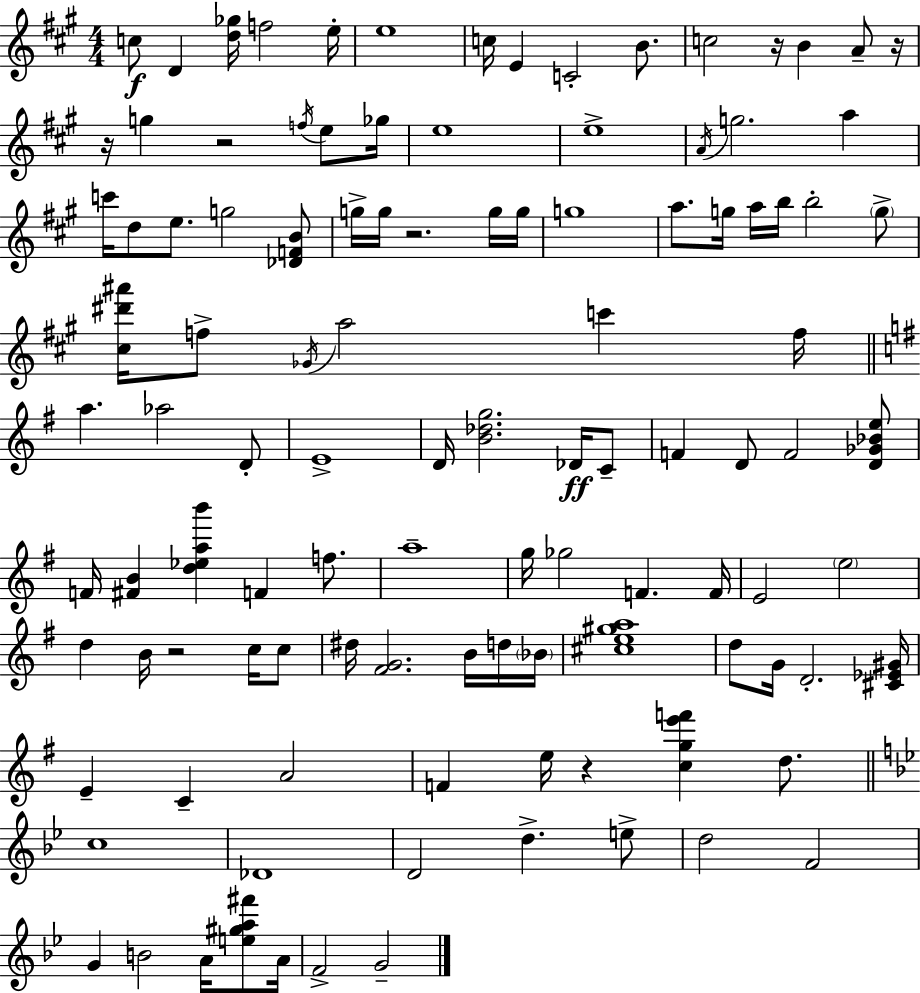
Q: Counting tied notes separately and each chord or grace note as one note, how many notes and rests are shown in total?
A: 110